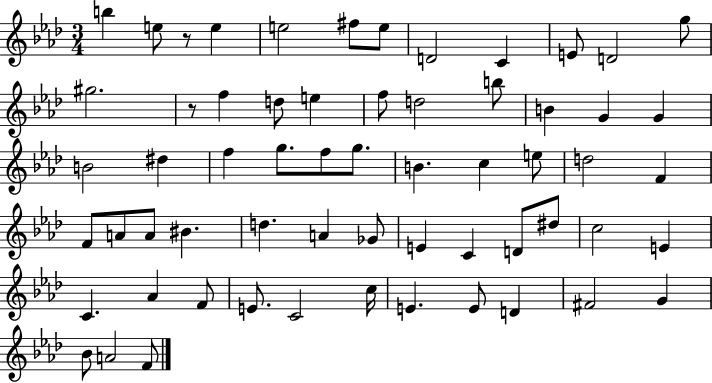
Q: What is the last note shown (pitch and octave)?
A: F4